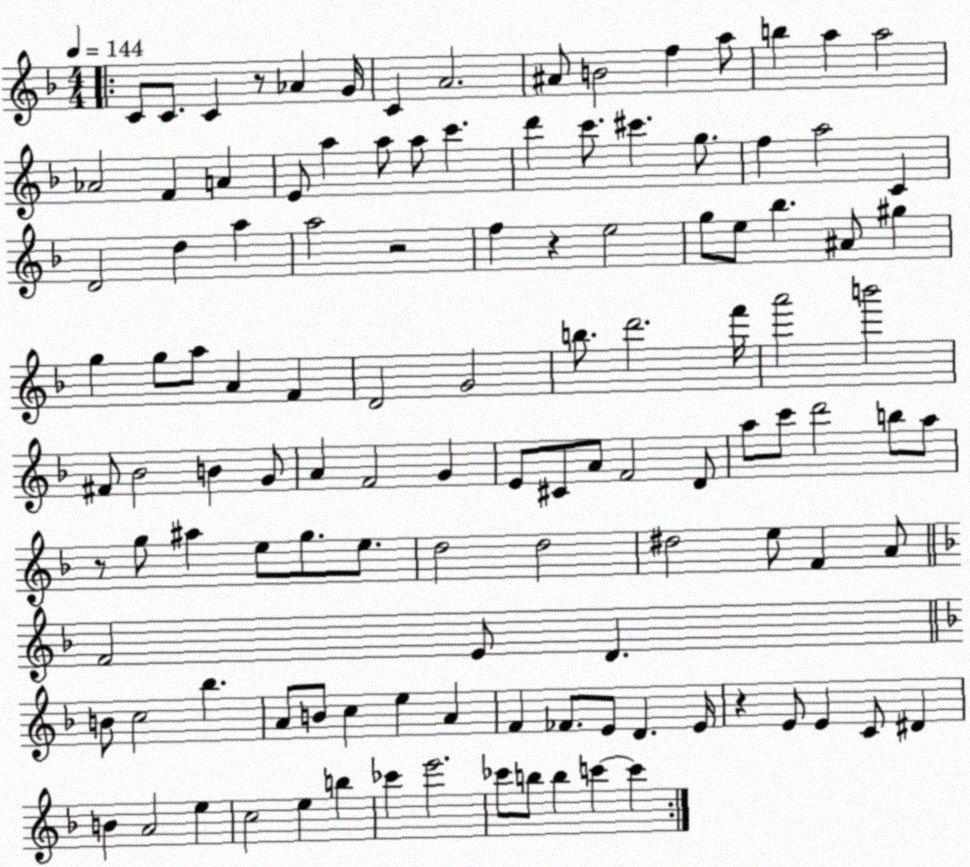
X:1
T:
M:4/4
L:1/8
Q:1/4=144
K:F
|: C C3/2 C2 z _A2 G/2 | C2 A6 | ^A =B4 f2 =a | =b2 a2 a4 |
_A4 F2 =A2 | E a2 a a c'3 | d'2 c'3/2 ^c'3 g3/2 | f2 a4 C2 |
D4 d2 a2 | a4 z4 | f2 z2 e4 | g e b3 ^A ^g2 |
g2 g a A2 F2 | D4 G4 | =b3/2 d'6 f'/2 | a'4 =b'4 |
^F B4 =B2 G | A2 F4 G2 | E ^C A F4 D | a c' d'4 =b a |
z g ^a2 e g3/2 e3/2 | d4 d4 | ^d4 e F2 A ||
K:F
F4 E D3 ||
K:F
=B c4 _b3 | A =B c2 e2 A2 | F2 _F3/2 E D3 E/2 | z2 E E2 C ^D2 |
=B2 A4 e2 | c4 e2 =b2 | _c'2 e'6 | _c' =b =b2 =c'2- =c'2 :|